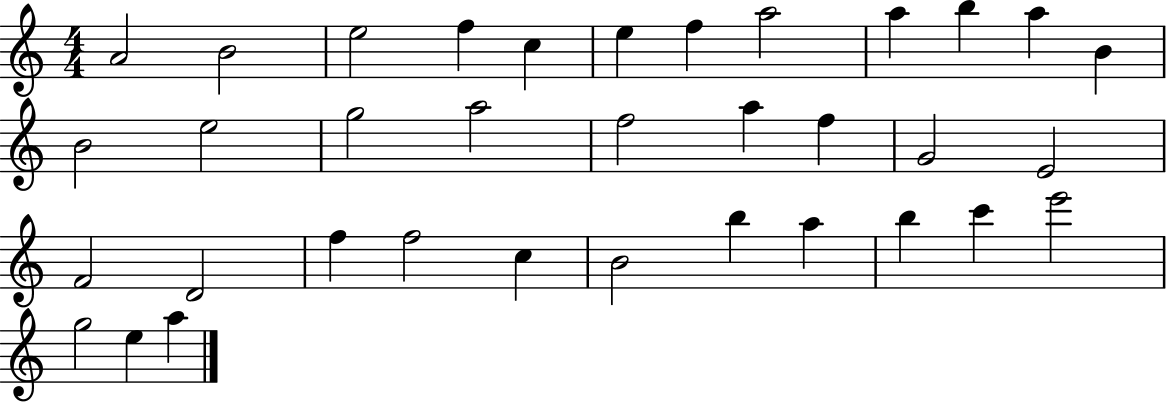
X:1
T:
M:4/4
L:1/8
K:C
A4 B4 | e4 f2 c2 | e2 f2 a4 | a2 b2 a2 B2 |
B4 e4 | g4 a4 | f4 a2 f2 | G4 E4 |
F4 D4 | f2 f4 c2 | B4 b2 a2 | b2 c'2 e'4 |
g4 e2 a2 |]